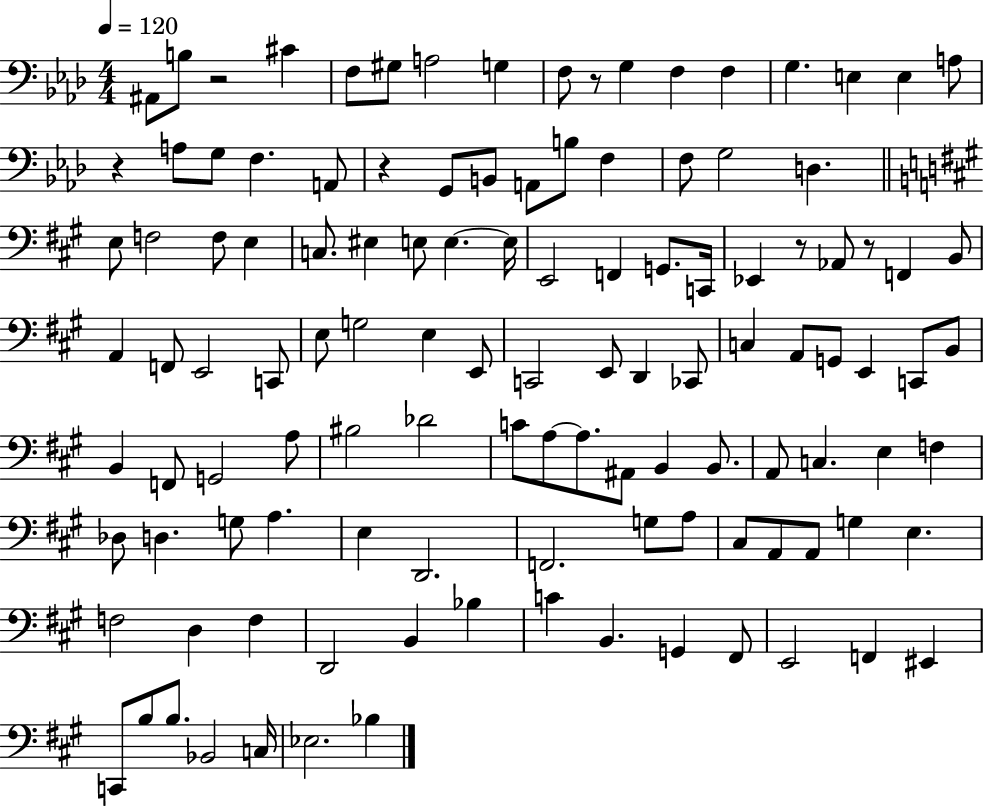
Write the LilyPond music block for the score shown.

{
  \clef bass
  \numericTimeSignature
  \time 4/4
  \key aes \major
  \tempo 4 = 120
  ais,8 b8 r2 cis'4 | f8 gis8 a2 g4 | f8 r8 g4 f4 f4 | g4. e4 e4 a8 | \break r4 a8 g8 f4. a,8 | r4 g,8 b,8 a,8 b8 f4 | f8 g2 d4. | \bar "||" \break \key a \major e8 f2 f8 e4 | c8. eis4 e8 e4.~ e16 | e,2 f,4 g,8. c,16 | ees,4 r8 aes,8 r8 f,4 b,8 | \break a,4 f,8 e,2 c,8 | e8 g2 e4 e,8 | c,2 e,8 d,4 ces,8 | c4 a,8 g,8 e,4 c,8 b,8 | \break b,4 f,8 g,2 a8 | bis2 des'2 | c'8 a8~ a8. ais,8 b,4 b,8. | a,8 c4. e4 f4 | \break des8 d4. g8 a4. | e4 d,2. | f,2. g8 a8 | cis8 a,8 a,8 g4 e4. | \break f2 d4 f4 | d,2 b,4 bes4 | c'4 b,4. g,4 fis,8 | e,2 f,4 eis,4 | \break c,8 b8 b8. bes,2 c16 | ees2. bes4 | \bar "|."
}